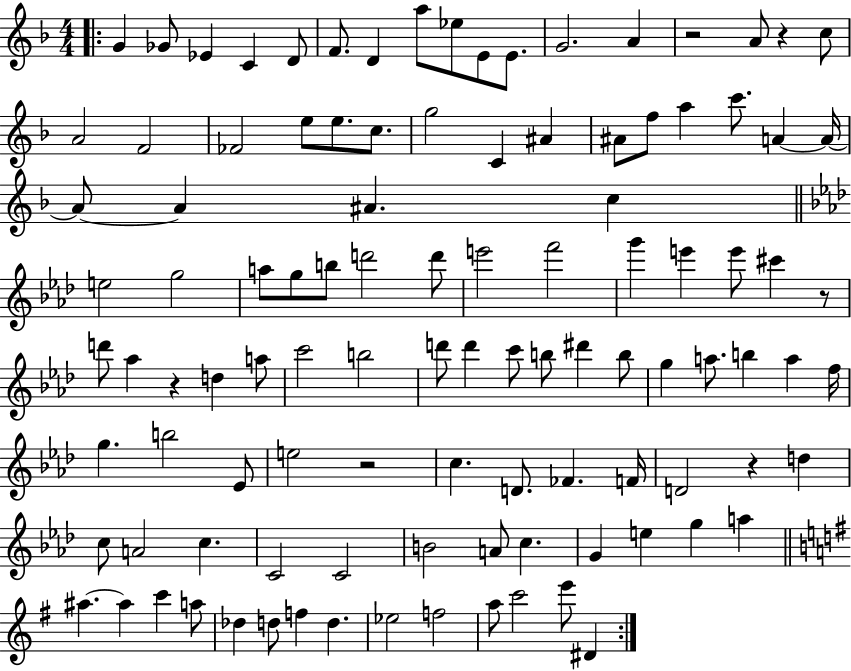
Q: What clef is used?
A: treble